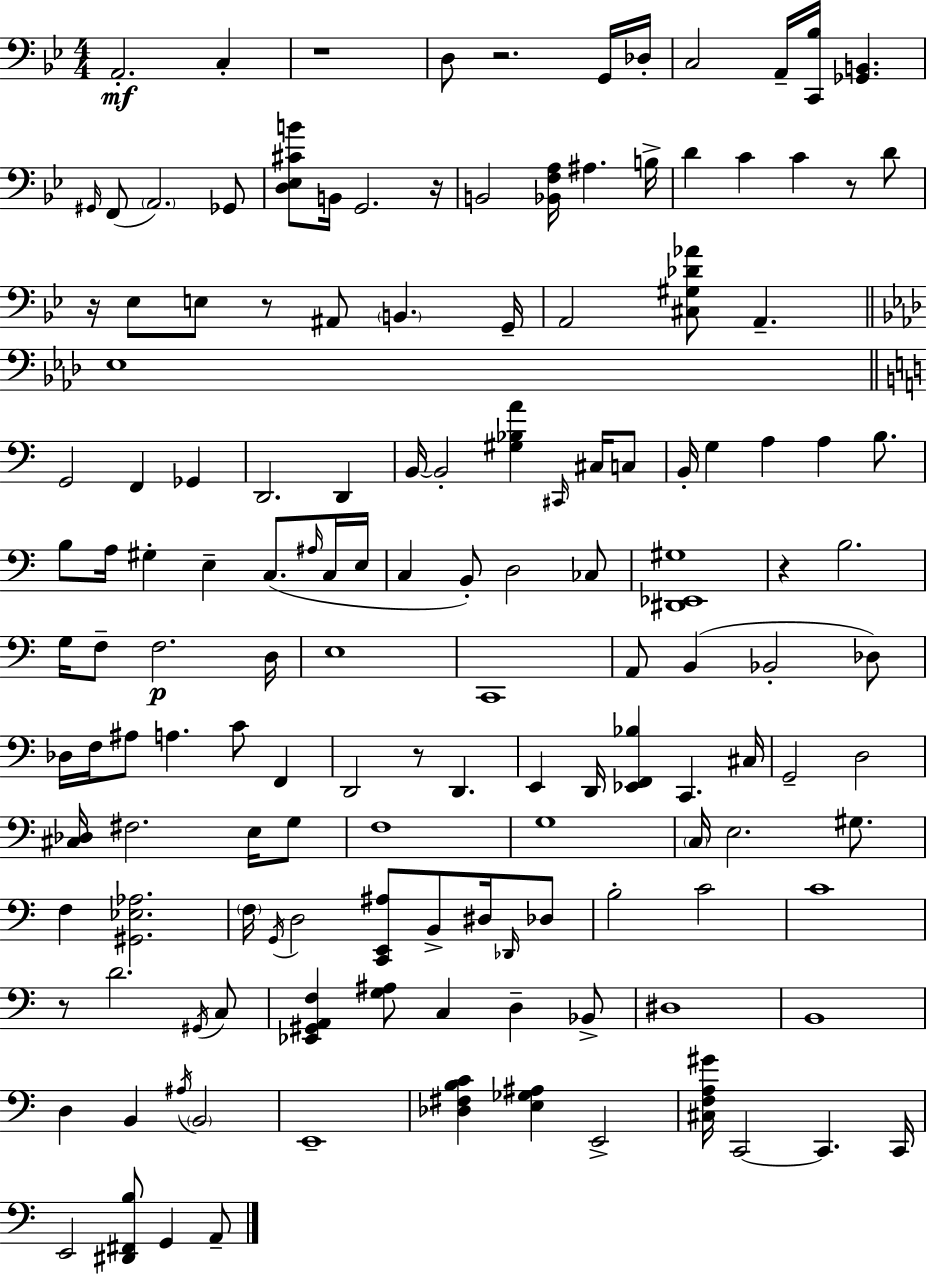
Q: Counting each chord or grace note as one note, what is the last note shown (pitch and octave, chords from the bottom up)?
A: A2